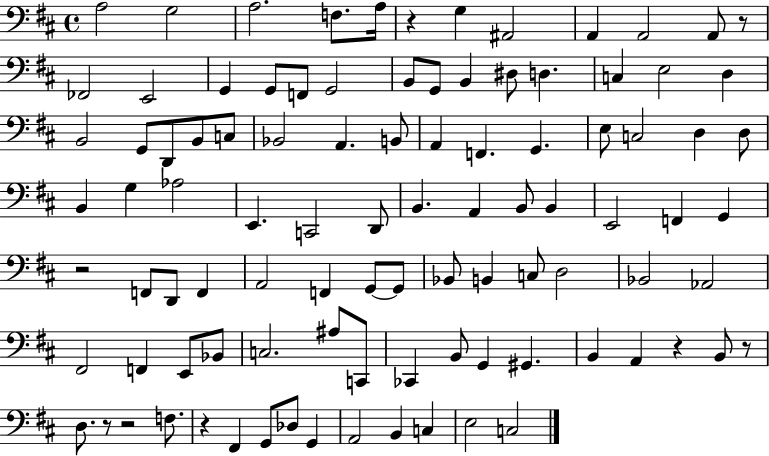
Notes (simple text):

A3/h G3/h A3/h. F3/e. A3/s R/q G3/q A#2/h A2/q A2/h A2/e R/e Fb2/h E2/h G2/q G2/e F2/e G2/h B2/e G2/e B2/q D#3/e D3/q. C3/q E3/h D3/q B2/h G2/e D2/e B2/e C3/e Bb2/h A2/q. B2/e A2/q F2/q. G2/q. E3/e C3/h D3/q D3/e B2/q G3/q Ab3/h E2/q. C2/h D2/e B2/q. A2/q B2/e B2/q E2/h F2/q G2/q R/h F2/e D2/e F2/q A2/h F2/q G2/e G2/e Bb2/e B2/q C3/e D3/h Bb2/h Ab2/h F#2/h F2/q E2/e Bb2/e C3/h. A#3/e C2/e Cb2/q B2/e G2/q G#2/q. B2/q A2/q R/q B2/e R/e D3/e. R/e R/h F3/e. R/q F#2/q G2/e Db3/e G2/q A2/h B2/q C3/q E3/h C3/h